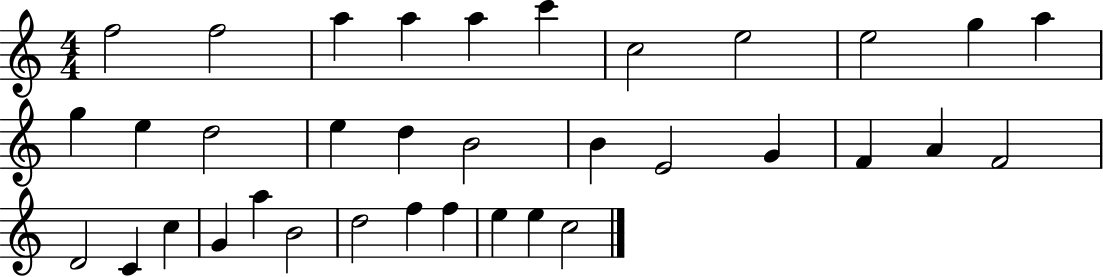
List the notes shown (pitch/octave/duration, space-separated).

F5/h F5/h A5/q A5/q A5/q C6/q C5/h E5/h E5/h G5/q A5/q G5/q E5/q D5/h E5/q D5/q B4/h B4/q E4/h G4/q F4/q A4/q F4/h D4/h C4/q C5/q G4/q A5/q B4/h D5/h F5/q F5/q E5/q E5/q C5/h